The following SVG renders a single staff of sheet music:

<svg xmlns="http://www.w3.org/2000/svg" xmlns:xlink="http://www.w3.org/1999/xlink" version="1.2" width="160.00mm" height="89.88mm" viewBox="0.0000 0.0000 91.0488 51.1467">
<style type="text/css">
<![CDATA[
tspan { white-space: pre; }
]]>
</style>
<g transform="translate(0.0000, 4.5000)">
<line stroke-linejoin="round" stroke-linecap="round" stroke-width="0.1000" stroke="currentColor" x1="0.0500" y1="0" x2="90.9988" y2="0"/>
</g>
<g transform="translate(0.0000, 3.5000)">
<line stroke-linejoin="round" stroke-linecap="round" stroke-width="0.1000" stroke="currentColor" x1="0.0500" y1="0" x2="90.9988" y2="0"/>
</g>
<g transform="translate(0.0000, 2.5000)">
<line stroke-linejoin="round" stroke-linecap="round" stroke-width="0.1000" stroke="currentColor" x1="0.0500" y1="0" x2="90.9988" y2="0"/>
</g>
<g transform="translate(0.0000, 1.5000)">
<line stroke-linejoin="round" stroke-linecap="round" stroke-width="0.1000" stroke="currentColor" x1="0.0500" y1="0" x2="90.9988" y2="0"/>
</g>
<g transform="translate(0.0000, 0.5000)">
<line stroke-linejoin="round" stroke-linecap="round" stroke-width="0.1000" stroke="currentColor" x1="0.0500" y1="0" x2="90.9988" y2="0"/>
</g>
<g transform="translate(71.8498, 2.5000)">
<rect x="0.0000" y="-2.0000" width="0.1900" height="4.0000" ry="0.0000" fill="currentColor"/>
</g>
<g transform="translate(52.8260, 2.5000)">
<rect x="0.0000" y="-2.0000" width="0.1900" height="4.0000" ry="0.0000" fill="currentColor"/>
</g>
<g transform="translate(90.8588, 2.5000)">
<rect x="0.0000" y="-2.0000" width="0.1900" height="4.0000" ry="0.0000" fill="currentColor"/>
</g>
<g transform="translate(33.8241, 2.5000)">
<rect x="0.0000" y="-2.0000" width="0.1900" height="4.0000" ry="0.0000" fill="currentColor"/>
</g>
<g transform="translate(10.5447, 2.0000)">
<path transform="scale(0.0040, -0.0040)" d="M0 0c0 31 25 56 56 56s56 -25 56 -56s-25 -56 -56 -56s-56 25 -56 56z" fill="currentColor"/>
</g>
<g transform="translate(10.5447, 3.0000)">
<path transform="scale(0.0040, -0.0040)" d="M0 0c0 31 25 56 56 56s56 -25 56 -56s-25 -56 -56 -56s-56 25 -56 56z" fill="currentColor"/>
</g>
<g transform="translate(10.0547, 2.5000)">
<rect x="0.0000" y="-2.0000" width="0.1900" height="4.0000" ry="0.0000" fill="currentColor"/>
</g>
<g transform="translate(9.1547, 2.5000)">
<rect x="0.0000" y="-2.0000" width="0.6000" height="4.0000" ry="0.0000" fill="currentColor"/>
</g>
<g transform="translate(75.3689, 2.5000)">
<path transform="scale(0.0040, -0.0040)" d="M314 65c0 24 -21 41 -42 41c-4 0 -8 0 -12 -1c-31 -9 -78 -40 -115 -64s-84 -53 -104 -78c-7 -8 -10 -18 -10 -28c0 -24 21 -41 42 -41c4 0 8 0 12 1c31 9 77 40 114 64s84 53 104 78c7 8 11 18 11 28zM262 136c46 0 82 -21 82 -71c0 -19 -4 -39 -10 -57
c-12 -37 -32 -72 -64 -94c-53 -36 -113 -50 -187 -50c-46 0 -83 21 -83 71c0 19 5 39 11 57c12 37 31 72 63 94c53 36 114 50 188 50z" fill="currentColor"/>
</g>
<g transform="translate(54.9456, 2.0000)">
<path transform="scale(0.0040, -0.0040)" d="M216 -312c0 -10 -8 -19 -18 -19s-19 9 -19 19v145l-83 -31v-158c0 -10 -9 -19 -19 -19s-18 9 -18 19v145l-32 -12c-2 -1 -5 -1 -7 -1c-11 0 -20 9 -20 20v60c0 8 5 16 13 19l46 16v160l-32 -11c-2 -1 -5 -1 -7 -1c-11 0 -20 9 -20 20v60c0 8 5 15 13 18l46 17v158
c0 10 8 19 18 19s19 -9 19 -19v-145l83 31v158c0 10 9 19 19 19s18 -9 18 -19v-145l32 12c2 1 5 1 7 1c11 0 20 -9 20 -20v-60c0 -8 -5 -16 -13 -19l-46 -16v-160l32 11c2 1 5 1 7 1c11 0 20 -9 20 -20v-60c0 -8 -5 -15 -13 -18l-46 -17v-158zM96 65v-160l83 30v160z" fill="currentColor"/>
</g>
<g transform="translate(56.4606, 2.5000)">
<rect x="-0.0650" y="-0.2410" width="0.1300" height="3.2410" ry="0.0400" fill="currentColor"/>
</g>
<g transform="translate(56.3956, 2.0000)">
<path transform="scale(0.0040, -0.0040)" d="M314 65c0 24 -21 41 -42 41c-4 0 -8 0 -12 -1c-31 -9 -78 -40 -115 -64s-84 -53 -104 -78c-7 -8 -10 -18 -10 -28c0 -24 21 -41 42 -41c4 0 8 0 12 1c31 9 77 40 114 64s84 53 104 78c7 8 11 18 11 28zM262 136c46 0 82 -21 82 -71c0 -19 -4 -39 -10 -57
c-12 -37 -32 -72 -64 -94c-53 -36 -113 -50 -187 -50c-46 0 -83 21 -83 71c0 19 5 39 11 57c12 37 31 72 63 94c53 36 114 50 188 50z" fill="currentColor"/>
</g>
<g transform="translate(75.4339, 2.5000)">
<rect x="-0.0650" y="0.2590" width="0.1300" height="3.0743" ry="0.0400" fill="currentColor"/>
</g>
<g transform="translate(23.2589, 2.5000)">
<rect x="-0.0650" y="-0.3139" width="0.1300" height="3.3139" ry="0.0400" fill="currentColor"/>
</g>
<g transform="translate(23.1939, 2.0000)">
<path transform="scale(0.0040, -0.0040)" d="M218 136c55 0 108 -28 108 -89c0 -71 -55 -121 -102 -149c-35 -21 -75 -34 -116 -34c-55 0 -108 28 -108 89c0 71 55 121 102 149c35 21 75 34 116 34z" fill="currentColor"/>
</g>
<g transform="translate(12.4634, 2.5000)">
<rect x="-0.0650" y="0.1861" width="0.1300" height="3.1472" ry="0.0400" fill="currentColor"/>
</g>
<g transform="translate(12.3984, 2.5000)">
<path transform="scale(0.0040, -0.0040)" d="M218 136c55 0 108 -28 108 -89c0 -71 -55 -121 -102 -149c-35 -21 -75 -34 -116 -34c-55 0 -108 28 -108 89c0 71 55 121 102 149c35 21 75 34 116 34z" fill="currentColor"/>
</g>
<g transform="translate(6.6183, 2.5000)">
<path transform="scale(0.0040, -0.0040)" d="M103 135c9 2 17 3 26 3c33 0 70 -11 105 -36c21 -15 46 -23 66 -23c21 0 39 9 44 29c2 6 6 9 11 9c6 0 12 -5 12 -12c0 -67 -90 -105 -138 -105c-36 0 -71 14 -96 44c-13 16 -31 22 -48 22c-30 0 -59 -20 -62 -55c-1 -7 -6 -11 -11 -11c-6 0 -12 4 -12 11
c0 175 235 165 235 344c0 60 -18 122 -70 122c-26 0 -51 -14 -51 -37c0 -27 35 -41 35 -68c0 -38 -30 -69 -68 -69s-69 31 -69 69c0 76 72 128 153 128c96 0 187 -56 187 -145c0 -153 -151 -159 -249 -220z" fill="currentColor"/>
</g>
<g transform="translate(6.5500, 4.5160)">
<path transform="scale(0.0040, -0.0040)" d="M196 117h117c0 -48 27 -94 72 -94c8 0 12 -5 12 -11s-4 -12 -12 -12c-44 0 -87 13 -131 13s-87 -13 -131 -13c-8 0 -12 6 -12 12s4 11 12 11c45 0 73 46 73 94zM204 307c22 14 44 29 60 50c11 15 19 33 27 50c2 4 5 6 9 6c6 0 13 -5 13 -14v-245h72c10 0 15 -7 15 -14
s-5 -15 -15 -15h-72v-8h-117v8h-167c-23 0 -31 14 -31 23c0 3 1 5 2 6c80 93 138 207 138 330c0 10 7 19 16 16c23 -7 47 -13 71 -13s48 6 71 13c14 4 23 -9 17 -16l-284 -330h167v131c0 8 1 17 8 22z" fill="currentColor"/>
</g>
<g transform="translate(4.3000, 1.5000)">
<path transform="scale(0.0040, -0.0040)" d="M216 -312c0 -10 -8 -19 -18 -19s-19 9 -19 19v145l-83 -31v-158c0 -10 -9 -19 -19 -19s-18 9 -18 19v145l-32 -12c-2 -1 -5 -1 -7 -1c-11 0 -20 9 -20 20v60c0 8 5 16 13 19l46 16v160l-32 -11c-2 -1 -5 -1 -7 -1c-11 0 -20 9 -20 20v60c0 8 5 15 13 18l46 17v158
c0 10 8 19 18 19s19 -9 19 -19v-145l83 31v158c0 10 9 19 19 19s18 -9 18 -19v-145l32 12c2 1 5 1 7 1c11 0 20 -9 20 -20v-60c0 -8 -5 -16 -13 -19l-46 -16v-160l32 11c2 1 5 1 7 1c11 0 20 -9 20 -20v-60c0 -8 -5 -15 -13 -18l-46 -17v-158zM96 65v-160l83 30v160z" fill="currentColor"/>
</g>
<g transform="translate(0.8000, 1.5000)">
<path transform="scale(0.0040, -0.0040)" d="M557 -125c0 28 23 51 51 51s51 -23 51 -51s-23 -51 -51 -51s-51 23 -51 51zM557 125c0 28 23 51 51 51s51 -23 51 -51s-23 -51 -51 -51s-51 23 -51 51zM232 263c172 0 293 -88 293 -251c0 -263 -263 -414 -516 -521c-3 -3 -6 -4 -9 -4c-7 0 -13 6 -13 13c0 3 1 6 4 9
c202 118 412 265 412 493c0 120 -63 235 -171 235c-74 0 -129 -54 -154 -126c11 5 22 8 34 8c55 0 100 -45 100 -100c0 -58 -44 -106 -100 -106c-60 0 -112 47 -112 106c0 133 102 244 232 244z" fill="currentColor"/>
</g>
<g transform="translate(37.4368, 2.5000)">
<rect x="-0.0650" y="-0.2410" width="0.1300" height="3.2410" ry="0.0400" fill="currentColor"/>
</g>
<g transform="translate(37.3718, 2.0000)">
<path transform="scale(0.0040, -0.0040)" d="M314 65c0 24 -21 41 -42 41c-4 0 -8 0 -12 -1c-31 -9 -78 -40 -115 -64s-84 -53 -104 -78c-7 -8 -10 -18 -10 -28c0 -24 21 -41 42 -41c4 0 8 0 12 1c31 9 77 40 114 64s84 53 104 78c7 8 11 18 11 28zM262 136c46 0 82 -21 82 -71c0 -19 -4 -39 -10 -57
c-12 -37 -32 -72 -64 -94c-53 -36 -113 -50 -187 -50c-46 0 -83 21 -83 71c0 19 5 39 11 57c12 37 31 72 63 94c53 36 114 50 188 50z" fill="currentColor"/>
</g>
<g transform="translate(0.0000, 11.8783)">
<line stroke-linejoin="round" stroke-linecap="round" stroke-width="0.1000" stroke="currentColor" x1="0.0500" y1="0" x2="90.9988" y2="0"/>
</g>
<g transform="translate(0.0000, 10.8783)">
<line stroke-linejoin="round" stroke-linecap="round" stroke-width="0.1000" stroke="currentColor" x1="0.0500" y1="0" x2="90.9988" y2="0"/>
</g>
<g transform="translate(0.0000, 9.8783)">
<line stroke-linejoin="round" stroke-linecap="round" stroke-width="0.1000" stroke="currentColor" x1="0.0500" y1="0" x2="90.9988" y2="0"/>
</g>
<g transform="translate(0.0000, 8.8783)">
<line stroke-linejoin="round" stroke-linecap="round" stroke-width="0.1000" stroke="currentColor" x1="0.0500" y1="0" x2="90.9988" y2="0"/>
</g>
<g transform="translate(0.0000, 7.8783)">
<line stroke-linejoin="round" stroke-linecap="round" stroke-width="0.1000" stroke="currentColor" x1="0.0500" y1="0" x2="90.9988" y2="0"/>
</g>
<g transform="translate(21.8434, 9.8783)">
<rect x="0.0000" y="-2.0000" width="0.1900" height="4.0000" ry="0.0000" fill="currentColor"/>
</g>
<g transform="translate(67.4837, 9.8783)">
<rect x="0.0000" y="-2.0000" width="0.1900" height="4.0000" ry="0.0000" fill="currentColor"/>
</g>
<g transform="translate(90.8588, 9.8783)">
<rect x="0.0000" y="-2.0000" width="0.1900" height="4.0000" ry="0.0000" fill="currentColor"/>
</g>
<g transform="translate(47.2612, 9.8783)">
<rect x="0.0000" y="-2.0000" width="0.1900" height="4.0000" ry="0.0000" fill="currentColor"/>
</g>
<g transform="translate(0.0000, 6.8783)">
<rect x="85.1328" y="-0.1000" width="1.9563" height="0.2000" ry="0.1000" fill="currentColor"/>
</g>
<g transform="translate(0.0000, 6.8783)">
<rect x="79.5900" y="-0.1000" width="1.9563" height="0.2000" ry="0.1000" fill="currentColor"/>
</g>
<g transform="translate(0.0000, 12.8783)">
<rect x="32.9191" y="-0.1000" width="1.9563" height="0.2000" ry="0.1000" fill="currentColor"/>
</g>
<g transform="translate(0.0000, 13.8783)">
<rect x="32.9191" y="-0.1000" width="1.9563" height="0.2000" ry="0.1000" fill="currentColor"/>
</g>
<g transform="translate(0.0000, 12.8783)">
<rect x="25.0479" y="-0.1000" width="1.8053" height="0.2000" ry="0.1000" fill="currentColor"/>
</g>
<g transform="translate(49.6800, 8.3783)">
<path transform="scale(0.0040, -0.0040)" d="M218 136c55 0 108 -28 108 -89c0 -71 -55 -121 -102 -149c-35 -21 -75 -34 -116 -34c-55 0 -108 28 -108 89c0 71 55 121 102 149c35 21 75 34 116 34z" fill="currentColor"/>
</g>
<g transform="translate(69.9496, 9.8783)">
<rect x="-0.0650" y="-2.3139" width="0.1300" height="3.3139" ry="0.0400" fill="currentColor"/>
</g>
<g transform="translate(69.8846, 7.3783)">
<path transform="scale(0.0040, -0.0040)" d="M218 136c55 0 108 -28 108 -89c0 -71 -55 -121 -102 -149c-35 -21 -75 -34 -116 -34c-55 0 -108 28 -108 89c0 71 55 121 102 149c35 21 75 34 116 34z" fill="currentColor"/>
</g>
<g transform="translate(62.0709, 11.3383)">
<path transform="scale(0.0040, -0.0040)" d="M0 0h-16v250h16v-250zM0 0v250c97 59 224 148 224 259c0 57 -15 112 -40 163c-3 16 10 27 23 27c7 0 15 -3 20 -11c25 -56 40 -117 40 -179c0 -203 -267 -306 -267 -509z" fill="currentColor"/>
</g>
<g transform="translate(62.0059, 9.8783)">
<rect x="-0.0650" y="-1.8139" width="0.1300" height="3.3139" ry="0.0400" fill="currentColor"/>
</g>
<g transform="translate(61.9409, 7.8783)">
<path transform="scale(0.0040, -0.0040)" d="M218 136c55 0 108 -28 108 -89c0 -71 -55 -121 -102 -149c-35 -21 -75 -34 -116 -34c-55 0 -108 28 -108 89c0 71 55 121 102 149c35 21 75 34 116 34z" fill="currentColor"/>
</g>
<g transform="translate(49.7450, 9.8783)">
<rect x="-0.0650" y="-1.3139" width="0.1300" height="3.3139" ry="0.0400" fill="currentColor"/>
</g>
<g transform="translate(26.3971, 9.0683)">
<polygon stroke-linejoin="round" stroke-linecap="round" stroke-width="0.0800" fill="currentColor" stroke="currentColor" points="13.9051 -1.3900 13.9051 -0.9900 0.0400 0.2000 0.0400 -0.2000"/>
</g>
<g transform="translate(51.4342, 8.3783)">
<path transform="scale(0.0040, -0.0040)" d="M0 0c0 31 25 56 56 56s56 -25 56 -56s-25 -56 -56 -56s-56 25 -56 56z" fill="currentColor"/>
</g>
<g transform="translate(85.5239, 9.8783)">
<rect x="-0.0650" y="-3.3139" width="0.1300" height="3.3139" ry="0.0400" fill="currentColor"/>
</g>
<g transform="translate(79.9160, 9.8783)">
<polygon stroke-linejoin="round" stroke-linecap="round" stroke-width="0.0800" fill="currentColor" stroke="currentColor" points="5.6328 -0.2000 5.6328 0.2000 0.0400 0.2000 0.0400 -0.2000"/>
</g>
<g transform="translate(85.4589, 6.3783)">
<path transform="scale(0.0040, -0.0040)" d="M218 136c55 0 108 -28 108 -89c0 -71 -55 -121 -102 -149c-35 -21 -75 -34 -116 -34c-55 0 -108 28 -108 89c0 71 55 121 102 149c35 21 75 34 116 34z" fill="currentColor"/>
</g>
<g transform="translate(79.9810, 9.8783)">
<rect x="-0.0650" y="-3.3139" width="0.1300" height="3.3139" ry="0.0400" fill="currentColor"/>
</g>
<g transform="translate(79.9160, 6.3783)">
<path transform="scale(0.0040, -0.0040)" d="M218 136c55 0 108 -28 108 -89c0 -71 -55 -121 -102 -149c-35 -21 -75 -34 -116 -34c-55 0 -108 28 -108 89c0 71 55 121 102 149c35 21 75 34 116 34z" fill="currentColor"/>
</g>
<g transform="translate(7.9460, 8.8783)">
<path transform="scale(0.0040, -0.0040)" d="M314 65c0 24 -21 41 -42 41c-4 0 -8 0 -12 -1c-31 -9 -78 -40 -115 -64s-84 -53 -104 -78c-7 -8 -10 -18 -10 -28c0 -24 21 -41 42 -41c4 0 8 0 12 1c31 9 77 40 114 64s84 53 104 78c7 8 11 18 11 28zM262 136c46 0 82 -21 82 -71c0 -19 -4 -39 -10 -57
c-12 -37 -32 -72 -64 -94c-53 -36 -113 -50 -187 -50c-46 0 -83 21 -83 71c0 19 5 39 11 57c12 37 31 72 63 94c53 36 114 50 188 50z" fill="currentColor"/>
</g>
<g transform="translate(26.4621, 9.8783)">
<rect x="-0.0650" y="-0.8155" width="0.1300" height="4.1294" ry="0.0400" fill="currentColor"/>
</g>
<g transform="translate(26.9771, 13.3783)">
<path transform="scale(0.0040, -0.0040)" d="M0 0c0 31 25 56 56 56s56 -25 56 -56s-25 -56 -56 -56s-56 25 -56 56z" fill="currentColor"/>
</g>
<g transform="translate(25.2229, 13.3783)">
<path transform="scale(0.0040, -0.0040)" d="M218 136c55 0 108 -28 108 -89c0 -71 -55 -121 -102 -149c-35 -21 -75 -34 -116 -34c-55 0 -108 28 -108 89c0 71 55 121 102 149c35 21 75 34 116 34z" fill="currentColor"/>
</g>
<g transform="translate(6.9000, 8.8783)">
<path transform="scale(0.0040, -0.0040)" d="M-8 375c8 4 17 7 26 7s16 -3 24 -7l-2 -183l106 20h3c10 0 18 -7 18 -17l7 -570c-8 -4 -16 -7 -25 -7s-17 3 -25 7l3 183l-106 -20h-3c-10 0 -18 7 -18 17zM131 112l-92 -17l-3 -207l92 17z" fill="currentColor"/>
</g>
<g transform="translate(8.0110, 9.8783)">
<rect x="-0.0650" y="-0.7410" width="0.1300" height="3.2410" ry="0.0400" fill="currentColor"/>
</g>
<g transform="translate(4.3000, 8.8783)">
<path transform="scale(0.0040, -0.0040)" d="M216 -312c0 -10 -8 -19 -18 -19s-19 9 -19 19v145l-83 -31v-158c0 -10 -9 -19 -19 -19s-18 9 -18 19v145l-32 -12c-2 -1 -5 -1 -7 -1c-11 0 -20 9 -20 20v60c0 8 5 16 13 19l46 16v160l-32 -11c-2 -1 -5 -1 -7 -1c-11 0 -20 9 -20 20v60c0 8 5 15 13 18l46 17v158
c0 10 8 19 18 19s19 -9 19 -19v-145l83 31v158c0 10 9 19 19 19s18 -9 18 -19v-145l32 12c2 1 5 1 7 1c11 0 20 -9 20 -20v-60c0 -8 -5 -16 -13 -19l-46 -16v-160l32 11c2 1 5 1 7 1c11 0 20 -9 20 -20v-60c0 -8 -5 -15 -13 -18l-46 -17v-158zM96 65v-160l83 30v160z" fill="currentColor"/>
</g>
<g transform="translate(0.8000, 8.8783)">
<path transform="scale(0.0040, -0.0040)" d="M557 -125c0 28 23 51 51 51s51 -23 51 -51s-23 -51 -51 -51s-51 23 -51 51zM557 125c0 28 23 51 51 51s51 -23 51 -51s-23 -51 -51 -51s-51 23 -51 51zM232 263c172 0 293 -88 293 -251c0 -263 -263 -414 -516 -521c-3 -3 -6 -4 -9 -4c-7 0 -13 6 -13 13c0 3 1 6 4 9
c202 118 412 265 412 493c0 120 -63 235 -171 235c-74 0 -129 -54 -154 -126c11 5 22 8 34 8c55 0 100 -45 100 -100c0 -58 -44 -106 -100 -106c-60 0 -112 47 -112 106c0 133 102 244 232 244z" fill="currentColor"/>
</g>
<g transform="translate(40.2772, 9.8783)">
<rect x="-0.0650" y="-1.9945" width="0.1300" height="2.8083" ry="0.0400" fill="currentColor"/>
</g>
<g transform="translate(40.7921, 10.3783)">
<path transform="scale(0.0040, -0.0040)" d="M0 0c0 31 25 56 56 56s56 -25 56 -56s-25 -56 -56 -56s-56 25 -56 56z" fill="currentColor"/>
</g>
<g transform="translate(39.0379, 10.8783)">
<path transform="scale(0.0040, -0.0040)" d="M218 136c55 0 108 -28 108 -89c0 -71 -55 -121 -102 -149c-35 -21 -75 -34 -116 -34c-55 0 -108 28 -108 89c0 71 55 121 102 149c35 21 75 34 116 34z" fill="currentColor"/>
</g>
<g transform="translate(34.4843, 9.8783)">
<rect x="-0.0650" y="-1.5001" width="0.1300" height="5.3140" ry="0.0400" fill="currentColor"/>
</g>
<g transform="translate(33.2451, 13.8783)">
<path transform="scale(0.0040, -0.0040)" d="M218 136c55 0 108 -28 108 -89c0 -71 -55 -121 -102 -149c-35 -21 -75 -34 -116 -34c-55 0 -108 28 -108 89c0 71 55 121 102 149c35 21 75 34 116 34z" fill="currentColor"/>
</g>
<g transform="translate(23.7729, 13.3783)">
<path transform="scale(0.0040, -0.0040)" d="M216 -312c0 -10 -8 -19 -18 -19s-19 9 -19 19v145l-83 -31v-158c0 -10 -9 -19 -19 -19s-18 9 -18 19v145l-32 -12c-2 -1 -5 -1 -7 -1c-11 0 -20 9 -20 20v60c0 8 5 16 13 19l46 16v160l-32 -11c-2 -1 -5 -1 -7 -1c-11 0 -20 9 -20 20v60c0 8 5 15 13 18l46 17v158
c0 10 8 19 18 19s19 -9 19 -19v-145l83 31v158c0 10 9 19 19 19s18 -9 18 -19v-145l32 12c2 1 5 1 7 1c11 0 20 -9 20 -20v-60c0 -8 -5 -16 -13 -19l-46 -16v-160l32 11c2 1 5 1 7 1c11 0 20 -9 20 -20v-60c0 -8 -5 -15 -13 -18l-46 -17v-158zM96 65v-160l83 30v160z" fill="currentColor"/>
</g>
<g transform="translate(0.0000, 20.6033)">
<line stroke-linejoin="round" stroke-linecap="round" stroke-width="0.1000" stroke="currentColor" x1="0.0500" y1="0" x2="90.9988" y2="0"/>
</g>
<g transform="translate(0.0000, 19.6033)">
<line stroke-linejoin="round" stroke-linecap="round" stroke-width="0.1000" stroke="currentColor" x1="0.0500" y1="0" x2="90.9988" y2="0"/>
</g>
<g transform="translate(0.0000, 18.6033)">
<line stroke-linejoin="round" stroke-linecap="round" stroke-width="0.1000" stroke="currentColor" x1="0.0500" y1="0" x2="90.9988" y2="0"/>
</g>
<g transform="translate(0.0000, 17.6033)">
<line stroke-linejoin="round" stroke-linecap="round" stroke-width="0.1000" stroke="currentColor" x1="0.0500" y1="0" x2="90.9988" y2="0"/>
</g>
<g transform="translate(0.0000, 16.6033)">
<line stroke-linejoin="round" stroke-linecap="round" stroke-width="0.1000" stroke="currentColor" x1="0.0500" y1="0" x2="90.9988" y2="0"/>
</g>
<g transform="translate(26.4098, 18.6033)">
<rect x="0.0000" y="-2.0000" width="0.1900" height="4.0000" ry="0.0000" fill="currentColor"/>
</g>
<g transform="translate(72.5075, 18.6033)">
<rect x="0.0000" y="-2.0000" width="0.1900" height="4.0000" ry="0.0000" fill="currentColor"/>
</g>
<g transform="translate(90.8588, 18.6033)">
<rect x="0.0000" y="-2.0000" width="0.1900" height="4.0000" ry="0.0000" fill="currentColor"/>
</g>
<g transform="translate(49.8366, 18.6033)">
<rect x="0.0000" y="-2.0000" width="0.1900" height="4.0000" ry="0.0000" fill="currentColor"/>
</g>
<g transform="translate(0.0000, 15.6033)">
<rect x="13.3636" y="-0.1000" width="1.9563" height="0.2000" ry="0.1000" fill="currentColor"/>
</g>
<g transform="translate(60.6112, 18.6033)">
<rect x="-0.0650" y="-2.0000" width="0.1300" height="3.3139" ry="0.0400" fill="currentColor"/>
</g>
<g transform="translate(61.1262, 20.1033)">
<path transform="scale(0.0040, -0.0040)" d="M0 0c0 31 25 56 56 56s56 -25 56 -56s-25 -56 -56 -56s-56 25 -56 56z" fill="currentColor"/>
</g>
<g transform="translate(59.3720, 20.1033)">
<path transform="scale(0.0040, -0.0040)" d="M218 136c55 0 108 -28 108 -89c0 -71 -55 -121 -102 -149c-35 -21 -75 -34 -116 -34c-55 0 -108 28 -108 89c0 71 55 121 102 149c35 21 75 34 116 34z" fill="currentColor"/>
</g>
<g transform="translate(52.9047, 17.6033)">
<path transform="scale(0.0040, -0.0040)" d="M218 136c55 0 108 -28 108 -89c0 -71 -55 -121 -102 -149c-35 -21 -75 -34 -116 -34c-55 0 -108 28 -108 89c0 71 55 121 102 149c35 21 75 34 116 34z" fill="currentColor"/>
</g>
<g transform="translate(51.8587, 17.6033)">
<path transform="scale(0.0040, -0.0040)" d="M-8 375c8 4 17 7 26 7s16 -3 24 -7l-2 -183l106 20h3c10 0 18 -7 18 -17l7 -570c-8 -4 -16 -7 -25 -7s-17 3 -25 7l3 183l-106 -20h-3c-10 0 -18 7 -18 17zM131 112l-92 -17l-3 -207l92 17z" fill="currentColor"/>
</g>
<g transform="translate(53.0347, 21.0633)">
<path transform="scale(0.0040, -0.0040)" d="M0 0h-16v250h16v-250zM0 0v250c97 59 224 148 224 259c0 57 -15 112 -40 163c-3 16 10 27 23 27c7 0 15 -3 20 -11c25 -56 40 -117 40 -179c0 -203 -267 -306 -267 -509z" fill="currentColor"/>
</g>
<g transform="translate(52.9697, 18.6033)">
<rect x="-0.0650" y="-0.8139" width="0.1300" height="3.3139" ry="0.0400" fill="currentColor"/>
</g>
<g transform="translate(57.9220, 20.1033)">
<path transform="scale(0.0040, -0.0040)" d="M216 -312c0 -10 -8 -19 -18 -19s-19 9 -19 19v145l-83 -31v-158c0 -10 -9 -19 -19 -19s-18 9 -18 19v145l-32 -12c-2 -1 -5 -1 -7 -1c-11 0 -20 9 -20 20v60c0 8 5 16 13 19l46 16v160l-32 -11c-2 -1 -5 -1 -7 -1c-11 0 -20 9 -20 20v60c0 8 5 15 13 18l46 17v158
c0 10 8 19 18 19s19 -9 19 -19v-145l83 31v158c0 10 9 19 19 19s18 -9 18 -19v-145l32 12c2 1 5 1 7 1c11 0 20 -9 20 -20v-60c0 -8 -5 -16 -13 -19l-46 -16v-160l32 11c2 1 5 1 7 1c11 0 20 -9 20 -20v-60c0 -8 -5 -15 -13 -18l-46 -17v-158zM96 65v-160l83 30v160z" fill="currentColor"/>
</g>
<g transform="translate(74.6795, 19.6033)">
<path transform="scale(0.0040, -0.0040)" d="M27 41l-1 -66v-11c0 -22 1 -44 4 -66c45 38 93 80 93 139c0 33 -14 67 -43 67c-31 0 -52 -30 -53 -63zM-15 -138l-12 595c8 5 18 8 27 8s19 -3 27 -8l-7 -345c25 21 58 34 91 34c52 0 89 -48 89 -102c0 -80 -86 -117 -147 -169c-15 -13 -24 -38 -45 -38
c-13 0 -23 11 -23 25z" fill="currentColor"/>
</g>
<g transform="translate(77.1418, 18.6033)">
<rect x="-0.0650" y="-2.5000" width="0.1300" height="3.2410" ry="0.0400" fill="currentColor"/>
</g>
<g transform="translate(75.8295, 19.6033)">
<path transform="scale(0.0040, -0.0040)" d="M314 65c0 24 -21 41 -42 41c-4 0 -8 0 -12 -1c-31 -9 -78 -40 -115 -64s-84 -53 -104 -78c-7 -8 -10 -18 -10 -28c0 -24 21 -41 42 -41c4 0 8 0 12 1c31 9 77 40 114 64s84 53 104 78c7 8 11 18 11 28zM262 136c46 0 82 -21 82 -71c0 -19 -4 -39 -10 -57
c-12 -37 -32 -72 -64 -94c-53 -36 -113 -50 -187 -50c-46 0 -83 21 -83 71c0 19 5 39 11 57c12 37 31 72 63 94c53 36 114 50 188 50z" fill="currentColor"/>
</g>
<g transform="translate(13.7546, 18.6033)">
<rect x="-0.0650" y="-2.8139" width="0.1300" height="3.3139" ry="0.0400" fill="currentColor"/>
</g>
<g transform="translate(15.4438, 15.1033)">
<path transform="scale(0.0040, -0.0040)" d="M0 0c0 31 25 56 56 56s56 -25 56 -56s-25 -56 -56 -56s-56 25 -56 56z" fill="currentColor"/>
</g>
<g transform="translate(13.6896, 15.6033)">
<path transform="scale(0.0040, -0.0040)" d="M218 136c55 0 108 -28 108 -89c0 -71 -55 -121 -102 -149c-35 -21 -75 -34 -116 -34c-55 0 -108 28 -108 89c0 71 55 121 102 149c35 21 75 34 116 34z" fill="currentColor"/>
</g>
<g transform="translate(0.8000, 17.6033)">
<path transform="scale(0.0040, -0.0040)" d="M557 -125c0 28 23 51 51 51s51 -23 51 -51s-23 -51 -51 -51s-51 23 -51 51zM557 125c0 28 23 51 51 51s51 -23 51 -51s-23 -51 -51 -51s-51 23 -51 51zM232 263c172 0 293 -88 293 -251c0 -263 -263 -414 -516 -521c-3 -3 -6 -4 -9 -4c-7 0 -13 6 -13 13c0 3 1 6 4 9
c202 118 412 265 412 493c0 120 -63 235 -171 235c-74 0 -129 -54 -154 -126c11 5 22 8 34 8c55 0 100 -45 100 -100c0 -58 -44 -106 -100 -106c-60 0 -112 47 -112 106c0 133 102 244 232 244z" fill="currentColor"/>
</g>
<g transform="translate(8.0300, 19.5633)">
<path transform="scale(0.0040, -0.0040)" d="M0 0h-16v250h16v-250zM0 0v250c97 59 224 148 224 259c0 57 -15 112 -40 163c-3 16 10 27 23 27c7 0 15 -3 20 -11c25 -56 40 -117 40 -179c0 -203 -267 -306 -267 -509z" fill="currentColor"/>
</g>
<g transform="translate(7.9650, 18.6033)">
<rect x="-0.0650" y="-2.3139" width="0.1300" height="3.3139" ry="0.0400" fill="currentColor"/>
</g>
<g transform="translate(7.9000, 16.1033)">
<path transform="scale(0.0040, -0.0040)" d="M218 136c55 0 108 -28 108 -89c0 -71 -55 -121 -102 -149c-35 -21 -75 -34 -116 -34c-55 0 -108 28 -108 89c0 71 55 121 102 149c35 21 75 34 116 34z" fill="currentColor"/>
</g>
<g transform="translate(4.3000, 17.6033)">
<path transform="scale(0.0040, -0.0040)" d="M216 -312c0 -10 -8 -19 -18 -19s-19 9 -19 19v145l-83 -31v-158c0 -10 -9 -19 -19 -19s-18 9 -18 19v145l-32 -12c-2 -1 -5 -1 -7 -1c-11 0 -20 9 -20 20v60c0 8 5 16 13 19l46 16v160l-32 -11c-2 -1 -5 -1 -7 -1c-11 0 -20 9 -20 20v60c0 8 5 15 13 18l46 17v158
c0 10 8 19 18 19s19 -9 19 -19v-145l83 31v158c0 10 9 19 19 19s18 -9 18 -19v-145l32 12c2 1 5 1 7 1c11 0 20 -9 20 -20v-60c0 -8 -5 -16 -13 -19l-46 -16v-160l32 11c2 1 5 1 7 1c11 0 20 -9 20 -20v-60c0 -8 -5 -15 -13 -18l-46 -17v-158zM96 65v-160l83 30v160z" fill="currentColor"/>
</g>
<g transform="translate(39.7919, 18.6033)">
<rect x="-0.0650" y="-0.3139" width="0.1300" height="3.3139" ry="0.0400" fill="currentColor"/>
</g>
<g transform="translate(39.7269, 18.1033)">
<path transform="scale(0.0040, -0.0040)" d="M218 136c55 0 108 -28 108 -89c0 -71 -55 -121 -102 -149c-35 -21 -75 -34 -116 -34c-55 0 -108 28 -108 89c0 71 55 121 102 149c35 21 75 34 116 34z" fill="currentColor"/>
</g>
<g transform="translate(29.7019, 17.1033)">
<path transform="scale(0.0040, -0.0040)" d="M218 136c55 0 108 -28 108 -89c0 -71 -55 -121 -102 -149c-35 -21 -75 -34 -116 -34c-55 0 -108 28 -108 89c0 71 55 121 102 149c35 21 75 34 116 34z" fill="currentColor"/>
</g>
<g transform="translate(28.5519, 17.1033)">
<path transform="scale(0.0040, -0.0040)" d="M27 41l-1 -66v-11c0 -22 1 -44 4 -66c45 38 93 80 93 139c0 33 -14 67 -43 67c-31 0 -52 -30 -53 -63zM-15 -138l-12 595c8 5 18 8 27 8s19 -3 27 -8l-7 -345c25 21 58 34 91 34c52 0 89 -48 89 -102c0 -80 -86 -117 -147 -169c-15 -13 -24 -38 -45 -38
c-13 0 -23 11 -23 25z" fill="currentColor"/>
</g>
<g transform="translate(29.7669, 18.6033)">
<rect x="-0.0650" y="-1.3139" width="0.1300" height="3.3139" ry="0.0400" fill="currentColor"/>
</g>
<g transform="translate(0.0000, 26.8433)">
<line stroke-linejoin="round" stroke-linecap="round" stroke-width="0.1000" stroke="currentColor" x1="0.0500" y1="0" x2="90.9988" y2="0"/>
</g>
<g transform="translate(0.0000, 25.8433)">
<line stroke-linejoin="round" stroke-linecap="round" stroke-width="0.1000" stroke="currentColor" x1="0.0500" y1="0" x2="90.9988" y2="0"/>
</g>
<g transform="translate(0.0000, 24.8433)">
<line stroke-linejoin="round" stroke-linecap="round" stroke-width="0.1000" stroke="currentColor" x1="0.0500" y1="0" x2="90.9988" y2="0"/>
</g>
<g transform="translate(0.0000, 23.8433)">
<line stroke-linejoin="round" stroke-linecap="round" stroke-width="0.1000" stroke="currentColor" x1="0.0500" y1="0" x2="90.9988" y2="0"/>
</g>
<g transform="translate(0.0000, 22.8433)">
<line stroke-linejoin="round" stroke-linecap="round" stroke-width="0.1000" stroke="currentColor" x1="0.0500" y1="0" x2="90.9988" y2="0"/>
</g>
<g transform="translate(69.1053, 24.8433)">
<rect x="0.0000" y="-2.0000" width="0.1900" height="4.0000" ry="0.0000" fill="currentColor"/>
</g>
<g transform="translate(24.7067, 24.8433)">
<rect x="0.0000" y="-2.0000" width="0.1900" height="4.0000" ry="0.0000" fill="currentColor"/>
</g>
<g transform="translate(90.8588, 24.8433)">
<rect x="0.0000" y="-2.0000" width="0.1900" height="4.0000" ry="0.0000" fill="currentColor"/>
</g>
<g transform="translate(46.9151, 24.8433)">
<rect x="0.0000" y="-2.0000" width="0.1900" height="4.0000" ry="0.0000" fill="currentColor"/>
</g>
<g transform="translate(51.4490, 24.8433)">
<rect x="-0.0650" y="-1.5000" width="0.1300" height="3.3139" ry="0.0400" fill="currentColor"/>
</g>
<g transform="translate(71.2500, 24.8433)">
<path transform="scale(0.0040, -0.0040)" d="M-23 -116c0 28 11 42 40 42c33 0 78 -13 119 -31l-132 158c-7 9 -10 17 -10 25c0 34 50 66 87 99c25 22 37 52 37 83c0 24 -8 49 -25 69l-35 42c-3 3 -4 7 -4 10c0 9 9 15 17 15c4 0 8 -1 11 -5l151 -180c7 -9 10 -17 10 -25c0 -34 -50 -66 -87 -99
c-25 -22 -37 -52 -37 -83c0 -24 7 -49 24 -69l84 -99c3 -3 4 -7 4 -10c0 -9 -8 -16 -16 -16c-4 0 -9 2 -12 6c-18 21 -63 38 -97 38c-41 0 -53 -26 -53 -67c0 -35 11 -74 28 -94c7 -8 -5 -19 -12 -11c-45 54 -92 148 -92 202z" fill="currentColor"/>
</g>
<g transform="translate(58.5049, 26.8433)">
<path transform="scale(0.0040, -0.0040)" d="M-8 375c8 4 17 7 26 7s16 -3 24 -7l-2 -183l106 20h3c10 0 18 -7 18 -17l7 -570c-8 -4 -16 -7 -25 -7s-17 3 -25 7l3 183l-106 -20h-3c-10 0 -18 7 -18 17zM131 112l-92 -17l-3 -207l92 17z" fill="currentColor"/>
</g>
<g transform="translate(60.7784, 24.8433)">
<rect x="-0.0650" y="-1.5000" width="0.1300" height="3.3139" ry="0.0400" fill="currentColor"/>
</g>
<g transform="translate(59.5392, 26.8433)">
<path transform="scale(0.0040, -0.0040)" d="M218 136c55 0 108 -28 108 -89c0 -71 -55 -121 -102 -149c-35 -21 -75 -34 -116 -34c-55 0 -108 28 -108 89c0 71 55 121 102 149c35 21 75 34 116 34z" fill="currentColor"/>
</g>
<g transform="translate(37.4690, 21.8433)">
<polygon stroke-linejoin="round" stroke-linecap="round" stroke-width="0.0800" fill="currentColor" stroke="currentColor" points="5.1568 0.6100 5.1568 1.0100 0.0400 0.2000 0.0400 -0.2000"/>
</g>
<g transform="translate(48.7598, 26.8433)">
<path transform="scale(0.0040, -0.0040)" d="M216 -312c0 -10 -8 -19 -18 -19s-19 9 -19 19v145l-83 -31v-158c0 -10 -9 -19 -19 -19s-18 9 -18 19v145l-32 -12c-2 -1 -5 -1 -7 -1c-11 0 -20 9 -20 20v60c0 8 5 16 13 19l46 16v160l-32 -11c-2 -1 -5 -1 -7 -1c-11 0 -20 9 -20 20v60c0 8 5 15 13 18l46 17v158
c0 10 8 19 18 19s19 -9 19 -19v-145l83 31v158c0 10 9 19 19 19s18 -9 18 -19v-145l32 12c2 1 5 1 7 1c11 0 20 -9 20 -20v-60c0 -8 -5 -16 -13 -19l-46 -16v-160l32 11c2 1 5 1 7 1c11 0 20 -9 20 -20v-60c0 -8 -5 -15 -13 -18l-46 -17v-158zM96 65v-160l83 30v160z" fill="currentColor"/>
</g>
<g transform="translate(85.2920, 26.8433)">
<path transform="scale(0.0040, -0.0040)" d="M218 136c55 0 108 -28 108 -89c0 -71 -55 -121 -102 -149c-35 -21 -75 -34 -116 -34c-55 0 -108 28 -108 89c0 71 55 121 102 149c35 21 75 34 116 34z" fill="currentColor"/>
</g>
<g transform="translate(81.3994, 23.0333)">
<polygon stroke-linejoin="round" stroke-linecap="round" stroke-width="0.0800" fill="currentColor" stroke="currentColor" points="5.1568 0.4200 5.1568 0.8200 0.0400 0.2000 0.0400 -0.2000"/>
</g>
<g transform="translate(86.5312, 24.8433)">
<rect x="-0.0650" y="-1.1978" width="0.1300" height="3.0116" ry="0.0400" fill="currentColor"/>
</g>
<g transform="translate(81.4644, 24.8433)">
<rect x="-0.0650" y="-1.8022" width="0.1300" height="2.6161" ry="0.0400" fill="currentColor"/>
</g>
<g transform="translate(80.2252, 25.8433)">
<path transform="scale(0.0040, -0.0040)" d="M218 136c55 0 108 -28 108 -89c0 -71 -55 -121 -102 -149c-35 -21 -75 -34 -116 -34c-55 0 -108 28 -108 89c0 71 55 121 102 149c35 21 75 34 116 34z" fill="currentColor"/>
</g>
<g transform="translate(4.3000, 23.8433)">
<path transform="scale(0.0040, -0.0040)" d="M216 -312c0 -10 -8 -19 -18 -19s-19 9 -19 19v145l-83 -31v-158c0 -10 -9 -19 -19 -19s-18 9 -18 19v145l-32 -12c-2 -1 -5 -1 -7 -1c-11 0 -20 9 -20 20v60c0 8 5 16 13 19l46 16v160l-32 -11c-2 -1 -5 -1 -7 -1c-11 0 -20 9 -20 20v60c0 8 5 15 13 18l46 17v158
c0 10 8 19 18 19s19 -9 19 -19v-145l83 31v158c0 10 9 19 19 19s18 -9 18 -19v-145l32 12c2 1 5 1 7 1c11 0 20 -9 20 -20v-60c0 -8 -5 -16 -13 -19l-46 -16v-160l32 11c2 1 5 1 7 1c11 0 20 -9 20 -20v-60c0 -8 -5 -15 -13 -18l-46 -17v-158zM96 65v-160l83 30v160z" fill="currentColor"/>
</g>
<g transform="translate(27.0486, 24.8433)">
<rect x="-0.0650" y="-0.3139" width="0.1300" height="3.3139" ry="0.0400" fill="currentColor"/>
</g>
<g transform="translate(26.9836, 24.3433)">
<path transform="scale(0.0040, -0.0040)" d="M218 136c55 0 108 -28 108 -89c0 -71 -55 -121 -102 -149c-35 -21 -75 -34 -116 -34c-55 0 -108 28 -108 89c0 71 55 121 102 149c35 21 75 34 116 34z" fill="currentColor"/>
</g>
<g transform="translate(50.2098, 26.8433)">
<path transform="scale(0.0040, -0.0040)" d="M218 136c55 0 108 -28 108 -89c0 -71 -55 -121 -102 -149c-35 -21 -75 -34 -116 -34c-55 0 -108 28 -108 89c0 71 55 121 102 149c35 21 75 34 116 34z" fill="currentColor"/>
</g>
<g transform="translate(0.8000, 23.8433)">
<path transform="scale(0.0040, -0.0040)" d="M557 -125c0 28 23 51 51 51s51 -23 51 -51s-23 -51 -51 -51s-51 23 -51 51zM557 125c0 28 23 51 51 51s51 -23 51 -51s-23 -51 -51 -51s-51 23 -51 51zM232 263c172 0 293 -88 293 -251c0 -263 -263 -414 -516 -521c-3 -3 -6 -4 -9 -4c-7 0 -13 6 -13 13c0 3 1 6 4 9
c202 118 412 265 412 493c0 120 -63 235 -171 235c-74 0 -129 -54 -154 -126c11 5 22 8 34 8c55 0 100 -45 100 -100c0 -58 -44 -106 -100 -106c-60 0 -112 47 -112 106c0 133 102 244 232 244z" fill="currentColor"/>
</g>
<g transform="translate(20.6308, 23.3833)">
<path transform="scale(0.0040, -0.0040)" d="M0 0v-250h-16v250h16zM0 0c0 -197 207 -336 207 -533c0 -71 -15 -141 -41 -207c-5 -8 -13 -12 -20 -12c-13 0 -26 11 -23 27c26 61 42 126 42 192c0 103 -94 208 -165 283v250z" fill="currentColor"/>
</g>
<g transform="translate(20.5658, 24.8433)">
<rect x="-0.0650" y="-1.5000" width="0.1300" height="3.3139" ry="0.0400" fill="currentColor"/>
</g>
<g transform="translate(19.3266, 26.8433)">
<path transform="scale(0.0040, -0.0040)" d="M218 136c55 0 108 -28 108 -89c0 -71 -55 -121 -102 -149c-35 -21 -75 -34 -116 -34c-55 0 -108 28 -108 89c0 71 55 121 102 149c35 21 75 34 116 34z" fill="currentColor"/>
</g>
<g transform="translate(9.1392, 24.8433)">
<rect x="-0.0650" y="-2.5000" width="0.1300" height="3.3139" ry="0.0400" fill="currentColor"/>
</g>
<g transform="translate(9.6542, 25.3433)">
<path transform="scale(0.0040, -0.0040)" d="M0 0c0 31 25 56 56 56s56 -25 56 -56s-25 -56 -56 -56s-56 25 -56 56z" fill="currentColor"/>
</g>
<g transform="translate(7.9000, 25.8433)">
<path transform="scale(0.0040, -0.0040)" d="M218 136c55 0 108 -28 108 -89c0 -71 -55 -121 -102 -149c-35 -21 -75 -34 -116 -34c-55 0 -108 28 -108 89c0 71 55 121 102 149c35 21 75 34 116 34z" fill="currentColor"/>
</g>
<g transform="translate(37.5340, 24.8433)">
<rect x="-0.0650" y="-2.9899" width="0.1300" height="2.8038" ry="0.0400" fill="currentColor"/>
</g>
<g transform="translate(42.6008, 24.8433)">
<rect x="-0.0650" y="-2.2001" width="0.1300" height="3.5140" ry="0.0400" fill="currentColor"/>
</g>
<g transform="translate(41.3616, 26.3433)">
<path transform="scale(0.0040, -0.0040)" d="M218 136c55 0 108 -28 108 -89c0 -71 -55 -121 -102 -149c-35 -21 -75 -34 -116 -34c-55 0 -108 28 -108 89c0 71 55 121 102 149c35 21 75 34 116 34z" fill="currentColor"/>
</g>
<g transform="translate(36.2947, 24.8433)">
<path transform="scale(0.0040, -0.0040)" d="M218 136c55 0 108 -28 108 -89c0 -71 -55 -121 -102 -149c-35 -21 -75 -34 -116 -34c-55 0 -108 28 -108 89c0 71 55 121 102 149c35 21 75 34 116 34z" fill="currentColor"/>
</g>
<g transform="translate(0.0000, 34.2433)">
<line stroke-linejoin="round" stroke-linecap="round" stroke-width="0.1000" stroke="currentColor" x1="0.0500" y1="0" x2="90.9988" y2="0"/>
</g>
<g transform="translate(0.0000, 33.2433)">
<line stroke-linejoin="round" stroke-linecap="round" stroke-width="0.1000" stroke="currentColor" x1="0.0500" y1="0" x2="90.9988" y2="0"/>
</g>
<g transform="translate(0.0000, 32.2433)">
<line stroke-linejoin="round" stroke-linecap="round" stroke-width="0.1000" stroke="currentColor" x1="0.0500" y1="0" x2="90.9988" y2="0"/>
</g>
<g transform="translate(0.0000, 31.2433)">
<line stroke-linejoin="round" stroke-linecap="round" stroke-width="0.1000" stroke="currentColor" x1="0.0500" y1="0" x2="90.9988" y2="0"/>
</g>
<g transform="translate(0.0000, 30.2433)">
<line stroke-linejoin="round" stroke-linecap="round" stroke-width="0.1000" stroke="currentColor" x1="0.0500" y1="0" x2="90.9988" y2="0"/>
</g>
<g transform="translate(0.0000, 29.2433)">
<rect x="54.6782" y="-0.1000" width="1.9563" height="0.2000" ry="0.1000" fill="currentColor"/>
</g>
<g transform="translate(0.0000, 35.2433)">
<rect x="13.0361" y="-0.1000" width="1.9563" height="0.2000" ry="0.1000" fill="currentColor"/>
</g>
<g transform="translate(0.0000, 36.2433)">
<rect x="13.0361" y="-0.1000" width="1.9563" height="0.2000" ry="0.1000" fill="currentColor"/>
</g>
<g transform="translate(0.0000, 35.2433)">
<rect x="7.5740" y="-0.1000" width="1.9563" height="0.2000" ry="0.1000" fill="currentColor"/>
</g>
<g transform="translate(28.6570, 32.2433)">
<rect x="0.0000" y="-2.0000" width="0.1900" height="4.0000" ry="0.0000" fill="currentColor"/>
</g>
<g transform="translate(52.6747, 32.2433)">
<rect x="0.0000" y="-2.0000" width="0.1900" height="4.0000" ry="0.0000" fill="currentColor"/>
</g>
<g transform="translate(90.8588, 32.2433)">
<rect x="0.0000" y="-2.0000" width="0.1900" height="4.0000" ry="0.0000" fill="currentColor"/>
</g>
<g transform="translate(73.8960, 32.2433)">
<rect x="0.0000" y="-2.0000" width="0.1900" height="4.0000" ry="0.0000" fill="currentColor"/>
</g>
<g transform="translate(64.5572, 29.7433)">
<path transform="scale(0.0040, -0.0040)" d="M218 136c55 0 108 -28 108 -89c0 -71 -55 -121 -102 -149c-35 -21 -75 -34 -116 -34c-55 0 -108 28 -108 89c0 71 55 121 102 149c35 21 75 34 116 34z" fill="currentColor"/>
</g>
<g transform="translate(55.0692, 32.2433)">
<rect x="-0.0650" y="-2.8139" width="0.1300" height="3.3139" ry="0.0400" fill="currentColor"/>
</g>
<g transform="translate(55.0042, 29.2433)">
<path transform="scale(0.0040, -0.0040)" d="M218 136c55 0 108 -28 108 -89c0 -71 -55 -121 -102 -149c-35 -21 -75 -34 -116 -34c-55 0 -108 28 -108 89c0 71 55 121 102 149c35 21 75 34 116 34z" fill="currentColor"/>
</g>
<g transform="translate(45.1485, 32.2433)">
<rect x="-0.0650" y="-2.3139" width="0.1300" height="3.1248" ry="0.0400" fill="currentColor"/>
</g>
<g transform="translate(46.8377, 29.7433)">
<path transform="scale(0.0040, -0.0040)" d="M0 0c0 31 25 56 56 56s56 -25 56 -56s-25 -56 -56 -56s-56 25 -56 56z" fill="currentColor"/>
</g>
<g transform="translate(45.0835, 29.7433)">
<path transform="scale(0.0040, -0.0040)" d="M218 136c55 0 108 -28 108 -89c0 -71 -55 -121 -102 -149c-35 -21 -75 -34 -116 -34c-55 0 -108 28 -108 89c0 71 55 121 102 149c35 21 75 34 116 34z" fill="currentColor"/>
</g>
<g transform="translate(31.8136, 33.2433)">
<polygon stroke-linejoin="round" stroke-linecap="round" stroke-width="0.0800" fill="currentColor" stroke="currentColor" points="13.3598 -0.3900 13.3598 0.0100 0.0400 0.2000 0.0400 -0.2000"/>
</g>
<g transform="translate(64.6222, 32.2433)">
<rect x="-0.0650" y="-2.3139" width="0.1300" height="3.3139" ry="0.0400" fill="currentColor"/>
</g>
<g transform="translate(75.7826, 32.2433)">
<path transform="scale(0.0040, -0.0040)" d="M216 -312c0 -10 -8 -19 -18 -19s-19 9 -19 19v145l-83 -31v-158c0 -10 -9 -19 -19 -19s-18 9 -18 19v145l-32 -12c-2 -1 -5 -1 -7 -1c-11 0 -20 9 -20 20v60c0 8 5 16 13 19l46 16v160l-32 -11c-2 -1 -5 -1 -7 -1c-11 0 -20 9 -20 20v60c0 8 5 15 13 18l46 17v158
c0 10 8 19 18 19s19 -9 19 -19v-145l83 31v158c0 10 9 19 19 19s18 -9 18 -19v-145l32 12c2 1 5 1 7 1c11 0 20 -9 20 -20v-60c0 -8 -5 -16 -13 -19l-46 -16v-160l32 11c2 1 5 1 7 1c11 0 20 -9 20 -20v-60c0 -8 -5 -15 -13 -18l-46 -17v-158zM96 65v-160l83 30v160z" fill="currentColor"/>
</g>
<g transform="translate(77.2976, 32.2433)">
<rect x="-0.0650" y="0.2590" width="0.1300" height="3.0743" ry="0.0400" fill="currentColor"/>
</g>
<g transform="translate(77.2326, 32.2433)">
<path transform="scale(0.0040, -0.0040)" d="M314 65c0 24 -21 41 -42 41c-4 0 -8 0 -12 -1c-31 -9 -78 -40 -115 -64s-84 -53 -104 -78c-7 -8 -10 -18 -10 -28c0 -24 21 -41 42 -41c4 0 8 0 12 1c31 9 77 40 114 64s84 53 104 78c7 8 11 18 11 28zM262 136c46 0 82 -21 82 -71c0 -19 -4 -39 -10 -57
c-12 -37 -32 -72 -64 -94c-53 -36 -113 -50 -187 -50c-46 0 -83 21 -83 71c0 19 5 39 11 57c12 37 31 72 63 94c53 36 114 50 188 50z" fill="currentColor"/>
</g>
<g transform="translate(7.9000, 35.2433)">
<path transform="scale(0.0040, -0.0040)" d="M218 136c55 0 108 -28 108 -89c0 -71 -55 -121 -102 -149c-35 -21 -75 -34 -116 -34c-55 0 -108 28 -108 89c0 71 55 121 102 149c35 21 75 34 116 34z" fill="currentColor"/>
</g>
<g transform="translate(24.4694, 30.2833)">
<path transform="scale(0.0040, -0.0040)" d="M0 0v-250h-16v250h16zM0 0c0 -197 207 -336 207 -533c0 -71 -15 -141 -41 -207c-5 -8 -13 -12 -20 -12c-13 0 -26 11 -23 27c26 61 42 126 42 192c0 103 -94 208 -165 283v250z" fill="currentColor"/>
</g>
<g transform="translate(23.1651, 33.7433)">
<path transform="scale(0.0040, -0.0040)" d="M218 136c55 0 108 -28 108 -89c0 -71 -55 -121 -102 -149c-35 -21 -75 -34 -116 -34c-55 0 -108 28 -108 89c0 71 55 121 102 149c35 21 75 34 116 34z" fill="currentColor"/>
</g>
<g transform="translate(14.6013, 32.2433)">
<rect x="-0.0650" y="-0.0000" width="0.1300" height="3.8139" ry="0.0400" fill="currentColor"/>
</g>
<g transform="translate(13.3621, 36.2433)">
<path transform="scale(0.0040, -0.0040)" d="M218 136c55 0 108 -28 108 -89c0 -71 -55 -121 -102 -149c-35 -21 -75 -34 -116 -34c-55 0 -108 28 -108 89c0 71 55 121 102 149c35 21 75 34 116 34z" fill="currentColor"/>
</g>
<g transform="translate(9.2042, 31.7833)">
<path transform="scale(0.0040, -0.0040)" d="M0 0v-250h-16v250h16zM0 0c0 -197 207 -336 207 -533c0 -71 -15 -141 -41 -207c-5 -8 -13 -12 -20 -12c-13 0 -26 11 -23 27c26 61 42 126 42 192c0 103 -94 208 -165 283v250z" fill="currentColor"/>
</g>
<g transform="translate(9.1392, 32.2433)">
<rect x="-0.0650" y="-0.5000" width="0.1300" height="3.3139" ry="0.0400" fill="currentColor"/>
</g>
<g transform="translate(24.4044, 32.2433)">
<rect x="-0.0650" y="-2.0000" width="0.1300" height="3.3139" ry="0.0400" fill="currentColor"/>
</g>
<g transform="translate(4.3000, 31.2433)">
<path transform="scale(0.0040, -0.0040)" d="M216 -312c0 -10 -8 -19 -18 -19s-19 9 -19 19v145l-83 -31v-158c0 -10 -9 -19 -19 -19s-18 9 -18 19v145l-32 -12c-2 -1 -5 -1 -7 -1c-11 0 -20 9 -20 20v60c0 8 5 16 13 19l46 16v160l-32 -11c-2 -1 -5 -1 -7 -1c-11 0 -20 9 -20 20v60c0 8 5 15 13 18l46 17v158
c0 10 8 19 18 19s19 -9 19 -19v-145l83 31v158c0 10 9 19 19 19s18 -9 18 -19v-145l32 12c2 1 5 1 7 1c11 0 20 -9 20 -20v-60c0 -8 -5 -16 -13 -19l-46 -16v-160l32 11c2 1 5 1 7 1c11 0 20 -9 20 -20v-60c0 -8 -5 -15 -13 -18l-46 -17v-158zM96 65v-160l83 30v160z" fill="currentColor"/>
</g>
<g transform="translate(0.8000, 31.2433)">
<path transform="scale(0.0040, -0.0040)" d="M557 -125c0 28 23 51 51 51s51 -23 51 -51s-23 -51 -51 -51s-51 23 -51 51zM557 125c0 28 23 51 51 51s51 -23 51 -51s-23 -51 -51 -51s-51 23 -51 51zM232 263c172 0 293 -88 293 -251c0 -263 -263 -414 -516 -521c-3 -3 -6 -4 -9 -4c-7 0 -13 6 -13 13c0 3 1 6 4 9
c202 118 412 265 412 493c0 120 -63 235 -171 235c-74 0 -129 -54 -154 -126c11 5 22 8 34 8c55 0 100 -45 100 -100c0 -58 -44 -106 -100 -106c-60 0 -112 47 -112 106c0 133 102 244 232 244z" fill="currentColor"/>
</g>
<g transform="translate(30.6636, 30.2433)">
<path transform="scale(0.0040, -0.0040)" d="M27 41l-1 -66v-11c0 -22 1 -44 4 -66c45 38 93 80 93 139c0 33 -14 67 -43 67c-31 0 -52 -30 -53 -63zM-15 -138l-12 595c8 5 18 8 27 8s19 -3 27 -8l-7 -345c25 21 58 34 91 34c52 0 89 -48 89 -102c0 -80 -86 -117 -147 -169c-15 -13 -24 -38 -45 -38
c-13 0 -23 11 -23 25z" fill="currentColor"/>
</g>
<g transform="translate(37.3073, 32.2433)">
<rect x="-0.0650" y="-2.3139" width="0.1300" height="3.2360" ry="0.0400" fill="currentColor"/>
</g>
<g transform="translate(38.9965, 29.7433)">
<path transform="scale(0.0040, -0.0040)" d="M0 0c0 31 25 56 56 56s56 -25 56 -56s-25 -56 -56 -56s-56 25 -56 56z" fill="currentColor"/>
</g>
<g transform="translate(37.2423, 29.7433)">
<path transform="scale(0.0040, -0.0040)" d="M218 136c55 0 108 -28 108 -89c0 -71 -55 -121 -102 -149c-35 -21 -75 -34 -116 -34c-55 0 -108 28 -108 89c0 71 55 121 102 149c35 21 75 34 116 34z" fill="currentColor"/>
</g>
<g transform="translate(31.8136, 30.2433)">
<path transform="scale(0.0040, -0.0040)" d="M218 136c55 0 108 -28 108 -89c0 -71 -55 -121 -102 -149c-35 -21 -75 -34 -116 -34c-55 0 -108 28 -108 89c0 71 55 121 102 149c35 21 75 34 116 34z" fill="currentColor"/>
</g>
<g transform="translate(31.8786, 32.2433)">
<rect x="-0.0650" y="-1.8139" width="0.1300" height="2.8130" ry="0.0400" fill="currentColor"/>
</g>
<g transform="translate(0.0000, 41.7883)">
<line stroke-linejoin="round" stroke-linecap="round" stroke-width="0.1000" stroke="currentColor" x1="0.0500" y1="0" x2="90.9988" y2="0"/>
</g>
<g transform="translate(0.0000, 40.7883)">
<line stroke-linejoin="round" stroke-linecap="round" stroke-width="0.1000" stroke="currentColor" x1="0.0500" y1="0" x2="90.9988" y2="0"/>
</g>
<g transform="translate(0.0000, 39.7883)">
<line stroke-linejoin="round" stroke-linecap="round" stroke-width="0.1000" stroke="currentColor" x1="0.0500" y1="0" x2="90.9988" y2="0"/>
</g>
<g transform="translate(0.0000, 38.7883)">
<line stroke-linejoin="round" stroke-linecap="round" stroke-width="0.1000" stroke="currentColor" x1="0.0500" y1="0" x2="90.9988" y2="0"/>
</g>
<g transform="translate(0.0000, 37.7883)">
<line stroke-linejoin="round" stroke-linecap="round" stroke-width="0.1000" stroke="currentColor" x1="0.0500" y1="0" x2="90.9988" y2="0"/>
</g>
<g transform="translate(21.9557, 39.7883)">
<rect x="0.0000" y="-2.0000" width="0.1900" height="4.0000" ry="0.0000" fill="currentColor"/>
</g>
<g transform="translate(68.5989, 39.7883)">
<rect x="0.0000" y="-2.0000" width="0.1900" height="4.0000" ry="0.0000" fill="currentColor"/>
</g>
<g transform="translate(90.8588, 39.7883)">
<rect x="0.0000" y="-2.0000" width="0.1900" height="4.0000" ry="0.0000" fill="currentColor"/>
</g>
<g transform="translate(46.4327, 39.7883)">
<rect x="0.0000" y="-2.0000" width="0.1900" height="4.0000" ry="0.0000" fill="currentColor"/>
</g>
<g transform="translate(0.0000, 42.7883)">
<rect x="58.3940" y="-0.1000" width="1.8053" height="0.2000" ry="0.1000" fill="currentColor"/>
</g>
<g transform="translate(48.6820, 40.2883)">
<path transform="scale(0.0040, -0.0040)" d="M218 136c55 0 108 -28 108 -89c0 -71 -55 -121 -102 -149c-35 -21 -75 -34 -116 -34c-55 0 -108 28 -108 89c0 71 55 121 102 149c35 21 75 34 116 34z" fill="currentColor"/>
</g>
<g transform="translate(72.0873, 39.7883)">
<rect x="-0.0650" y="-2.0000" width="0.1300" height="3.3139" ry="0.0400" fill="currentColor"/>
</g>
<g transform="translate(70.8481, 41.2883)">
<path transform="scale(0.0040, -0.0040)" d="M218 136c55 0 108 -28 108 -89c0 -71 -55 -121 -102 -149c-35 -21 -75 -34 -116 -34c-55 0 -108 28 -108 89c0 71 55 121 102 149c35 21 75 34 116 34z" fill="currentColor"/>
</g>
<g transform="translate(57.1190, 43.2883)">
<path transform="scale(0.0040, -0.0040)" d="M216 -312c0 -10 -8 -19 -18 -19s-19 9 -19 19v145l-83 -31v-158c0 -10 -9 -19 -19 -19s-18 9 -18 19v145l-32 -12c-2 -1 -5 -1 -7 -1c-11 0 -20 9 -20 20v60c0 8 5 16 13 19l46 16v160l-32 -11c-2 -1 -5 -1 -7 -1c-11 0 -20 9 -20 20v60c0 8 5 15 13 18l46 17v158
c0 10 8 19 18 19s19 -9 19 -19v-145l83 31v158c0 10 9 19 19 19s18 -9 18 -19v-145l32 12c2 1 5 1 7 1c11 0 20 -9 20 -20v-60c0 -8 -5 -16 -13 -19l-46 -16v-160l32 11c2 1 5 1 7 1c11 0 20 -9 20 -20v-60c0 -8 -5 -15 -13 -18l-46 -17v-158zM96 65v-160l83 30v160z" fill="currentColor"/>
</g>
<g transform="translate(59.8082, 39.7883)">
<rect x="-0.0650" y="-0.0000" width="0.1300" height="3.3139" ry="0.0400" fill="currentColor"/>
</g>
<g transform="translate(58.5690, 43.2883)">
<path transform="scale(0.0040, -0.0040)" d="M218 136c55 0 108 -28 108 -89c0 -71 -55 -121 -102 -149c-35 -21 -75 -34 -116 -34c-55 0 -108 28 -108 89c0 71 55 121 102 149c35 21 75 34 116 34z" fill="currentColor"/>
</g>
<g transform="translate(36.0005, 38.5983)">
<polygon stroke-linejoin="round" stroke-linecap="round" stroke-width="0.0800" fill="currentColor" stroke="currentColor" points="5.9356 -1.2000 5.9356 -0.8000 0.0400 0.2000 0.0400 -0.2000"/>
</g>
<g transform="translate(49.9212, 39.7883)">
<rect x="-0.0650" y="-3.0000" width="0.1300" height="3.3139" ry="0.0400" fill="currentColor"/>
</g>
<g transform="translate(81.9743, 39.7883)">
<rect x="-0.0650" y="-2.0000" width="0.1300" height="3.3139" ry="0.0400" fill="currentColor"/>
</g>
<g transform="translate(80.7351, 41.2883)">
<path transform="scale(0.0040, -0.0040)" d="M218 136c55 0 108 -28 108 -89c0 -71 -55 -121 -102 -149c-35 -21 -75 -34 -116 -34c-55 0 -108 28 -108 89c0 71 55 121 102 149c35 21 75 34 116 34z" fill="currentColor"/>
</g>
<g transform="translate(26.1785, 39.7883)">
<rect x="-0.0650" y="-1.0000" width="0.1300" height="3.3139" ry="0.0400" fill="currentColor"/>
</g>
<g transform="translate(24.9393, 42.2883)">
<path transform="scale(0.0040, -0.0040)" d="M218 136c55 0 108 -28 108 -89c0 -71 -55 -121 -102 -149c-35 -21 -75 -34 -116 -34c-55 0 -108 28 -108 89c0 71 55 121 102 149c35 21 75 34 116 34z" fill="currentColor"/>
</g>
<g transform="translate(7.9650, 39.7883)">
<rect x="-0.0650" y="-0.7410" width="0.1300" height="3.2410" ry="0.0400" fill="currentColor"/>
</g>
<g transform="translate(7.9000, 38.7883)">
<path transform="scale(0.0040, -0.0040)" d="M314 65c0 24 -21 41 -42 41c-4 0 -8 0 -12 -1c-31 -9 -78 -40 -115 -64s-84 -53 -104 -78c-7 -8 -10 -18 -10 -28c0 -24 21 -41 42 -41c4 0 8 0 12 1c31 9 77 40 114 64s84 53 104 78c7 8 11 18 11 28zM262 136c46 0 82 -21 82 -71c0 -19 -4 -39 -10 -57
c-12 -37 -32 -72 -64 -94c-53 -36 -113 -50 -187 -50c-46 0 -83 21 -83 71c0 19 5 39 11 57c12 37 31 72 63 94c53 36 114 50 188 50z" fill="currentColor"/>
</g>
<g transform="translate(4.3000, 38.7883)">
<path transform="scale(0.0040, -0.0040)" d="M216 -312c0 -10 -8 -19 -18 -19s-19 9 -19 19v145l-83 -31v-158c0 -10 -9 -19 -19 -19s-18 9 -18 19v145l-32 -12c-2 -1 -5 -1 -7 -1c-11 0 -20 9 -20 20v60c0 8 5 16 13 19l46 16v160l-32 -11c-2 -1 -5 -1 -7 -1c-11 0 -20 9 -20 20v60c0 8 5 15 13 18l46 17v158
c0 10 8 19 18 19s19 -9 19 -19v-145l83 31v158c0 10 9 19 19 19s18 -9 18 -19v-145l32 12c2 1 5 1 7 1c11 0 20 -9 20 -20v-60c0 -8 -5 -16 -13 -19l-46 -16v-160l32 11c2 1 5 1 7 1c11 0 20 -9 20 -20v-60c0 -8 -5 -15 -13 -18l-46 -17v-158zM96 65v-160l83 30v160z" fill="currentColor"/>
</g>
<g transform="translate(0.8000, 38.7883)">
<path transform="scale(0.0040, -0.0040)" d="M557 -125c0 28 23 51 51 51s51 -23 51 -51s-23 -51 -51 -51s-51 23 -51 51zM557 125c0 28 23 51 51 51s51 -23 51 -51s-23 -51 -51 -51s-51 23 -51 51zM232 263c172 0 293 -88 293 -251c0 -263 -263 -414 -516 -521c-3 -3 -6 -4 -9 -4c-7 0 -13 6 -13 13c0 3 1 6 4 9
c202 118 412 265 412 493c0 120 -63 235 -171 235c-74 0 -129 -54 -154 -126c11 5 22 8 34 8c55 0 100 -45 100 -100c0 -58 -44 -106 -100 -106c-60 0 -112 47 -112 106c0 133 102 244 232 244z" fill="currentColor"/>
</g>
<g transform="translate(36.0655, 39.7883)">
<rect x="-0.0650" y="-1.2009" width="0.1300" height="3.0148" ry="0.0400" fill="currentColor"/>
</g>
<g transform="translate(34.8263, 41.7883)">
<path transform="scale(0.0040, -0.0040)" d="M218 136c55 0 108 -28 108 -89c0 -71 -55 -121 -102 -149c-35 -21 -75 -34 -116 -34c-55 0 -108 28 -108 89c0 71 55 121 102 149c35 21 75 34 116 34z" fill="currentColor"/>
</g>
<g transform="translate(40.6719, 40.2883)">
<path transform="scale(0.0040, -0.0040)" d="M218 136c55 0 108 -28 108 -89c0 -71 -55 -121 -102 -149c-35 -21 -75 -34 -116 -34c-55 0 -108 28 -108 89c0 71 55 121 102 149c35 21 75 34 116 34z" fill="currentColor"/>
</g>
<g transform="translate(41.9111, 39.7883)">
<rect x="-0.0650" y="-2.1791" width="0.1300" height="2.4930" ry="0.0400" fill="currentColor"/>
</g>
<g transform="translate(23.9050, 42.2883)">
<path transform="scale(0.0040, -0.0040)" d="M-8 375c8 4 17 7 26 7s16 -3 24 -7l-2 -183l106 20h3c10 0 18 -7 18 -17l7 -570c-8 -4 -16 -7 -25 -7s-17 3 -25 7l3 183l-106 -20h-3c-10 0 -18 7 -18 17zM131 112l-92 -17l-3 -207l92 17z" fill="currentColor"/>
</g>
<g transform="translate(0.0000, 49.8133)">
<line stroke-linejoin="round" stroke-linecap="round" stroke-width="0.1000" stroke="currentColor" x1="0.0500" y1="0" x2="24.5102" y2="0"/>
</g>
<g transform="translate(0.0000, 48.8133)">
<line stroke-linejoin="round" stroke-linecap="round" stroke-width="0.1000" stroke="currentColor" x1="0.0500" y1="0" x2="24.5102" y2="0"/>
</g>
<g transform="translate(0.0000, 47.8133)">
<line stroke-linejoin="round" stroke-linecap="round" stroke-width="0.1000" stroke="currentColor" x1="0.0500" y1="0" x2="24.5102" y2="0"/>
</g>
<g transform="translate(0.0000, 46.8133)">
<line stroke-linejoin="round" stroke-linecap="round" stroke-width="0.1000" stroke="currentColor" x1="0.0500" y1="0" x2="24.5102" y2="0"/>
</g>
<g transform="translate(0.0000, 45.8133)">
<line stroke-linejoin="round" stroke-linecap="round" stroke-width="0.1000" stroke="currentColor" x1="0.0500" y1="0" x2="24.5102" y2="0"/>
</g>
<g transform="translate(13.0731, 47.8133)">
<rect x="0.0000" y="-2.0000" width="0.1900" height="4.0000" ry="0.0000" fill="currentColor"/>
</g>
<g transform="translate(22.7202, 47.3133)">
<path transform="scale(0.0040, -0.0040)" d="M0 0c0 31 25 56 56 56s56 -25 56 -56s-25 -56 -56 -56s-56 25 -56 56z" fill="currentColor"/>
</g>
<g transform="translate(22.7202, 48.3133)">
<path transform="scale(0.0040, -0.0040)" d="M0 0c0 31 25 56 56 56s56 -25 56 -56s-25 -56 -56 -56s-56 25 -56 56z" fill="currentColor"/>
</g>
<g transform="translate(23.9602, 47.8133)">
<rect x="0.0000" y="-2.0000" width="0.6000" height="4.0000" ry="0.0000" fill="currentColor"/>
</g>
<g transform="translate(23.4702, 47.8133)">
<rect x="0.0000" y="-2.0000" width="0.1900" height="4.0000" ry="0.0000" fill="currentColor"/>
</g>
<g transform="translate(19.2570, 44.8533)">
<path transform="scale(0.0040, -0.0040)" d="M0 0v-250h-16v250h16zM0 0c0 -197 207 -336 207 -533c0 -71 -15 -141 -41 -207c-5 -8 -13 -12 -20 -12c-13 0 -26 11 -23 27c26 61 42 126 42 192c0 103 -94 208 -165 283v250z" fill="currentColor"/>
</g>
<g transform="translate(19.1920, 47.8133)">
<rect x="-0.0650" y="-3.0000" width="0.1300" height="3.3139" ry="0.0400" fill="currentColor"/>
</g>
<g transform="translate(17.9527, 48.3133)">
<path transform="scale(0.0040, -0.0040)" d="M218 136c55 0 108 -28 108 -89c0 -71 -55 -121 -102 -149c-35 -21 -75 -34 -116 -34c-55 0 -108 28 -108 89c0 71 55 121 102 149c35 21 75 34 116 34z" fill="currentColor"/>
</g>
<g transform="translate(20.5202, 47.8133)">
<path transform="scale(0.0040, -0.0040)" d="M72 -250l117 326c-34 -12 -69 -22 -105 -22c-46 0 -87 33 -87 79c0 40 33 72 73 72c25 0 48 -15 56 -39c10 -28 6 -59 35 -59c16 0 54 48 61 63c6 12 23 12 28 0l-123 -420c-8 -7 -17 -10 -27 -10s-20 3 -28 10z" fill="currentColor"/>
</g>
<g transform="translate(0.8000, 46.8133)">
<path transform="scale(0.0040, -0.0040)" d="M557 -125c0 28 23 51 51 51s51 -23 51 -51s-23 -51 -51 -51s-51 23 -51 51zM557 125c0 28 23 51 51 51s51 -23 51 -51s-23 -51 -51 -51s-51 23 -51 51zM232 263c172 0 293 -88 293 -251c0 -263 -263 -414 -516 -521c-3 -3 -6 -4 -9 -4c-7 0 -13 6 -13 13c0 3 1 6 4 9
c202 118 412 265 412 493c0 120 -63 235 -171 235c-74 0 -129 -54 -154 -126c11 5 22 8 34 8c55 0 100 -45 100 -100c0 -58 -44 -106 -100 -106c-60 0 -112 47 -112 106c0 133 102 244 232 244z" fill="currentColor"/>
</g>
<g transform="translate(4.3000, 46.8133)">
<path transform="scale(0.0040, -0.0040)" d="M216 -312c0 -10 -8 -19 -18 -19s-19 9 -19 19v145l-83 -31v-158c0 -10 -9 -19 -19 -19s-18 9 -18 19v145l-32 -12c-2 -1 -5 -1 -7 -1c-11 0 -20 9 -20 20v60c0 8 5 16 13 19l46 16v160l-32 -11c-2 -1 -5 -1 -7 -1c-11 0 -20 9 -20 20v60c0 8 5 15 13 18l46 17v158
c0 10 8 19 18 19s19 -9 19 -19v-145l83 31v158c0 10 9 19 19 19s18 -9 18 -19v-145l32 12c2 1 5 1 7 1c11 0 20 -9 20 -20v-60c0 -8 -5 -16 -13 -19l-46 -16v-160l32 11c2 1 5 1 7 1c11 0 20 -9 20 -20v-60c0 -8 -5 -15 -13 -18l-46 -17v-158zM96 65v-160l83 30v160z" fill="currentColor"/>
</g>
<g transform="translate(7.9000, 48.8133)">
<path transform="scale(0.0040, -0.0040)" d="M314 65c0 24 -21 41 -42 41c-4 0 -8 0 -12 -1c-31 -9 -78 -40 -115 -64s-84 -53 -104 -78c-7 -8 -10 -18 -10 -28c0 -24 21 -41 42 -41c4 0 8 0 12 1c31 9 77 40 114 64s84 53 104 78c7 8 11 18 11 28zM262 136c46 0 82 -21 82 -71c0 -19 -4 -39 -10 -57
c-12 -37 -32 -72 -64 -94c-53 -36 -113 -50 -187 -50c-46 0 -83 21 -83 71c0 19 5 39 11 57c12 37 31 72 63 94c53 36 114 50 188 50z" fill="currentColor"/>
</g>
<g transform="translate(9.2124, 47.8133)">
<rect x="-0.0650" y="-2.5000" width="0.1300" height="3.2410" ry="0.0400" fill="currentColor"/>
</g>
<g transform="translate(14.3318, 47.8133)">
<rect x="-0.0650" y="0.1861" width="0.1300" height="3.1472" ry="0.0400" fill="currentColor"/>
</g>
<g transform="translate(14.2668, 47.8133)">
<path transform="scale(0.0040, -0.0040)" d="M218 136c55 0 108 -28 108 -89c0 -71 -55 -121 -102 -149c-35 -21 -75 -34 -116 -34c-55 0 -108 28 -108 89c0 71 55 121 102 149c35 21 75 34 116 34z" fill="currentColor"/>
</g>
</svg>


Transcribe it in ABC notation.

X:1
T:
M:2/4
L:1/8
K:G clef=bass
|: D,2 E,2 | E,4 | ^E,4 | D,4 |
=F,4 | ^D,,3/2 C,, B,,3/2 | G,3 A, | B,2 D D |
B, C3 | _G,2 E,2 | =F, ^A,,3 | _B,,4 |
B,,3 G,, | E,2 D, A,, | ^G,,2 =G,,2 | z2 B,, G,, |
E,, C,,2 A,, | _A, B,3/2 B,3/2 | C2 B,2 | ^D,4 |
F,4 | =F,,2 G,, C, | C,2 ^D,,2 | A,,2 A,,2 |
B,,4 | D,2 C, z :|